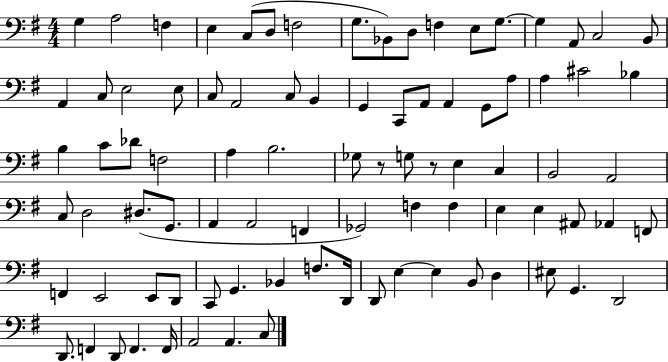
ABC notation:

X:1
T:
M:4/4
L:1/8
K:G clef=bass
G,2 A,4 =F,2 | E,2 (C, D, =F,4 | G,3/2 _B,,) D, =F,2 E, G,3/2- | G,2 A,, C,4 B,, |
A,,2 C, E,4 E, | C, A,,4 C, B,,2 | G,,2 C,, A,, A,,2 G,, A, | A,2 ^C4 _B,2 |
B,2 C _D =F,4 | A,2 B,6 | _G, z =G, z E,2 C,2 | B,,4 A,,4 |
C, D,4 (^D,3/2 G,,3/2 | A,,2 A,,4 =F,,2 | _G,,4) =F,2 =F,2 | E,2 E,2 ^A,, _A,,2 =F,, |
=F,,2 E,,4 E,, D,, | C,, G,,3 _B,,2 =F,3/2 D,,/2 | D,, E,2- E,2 B,, D,2 | ^E, G,,3 D,,4 |
D,,3/2 =F,,2 D,, =F,,3 =F,,/2 | A,,4 A,,3 C, |]